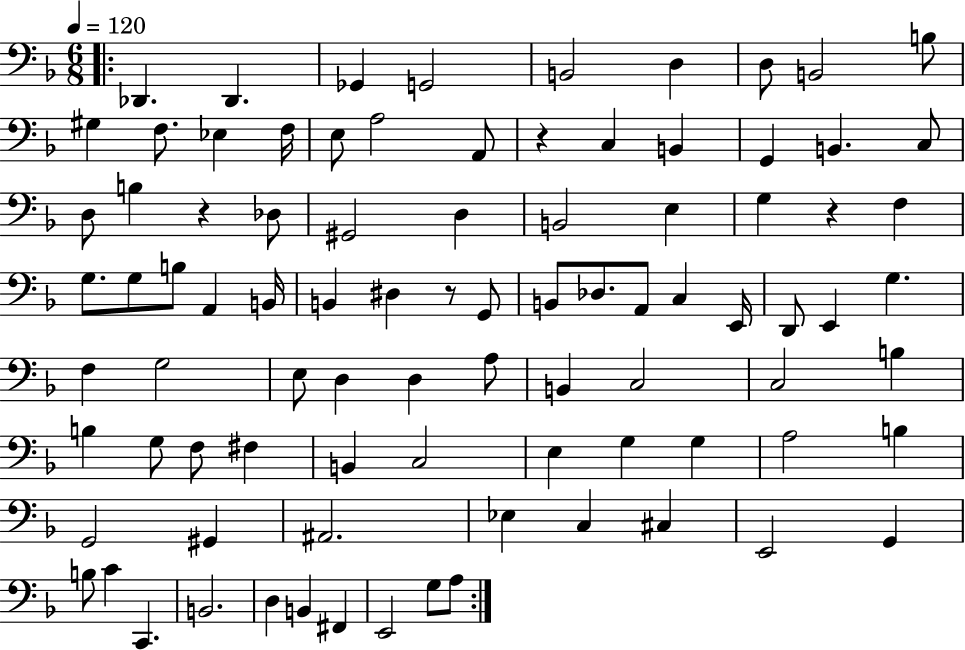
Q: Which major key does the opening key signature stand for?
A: F major